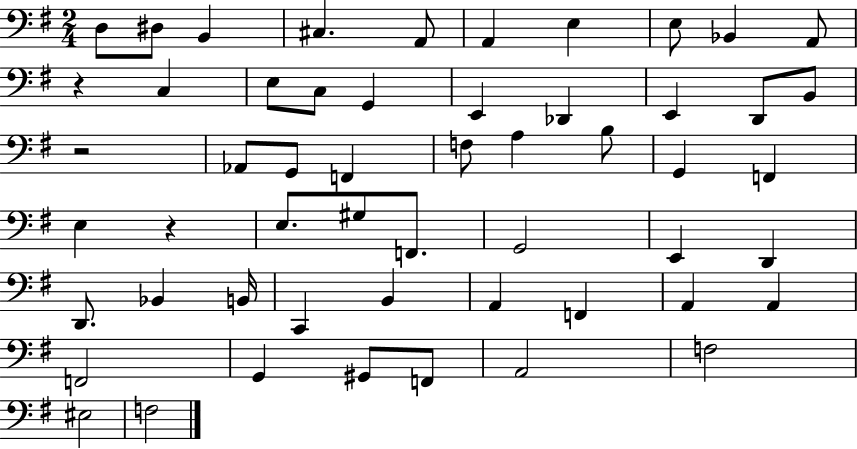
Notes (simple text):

D3/e D#3/e B2/q C#3/q. A2/e A2/q E3/q E3/e Bb2/q A2/e R/q C3/q E3/e C3/e G2/q E2/q Db2/q E2/q D2/e B2/e R/h Ab2/e G2/e F2/q F3/e A3/q B3/e G2/q F2/q E3/q R/q E3/e. G#3/e F2/e. G2/h E2/q D2/q D2/e. Bb2/q B2/s C2/q B2/q A2/q F2/q A2/q A2/q F2/h G2/q G#2/e F2/e A2/h F3/h E#3/h F3/h